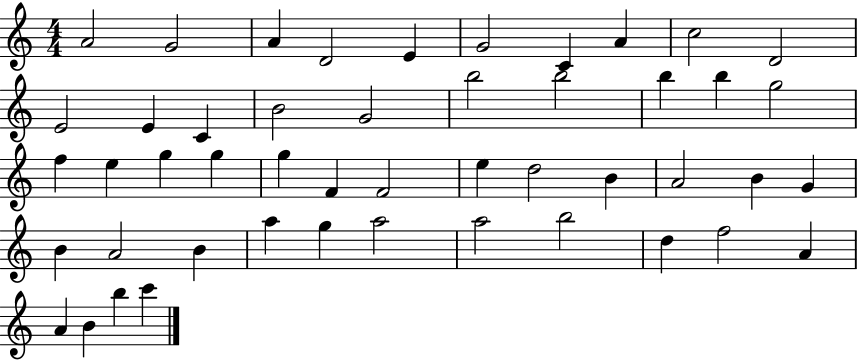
{
  \clef treble
  \numericTimeSignature
  \time 4/4
  \key c \major
  a'2 g'2 | a'4 d'2 e'4 | g'2 c'4 a'4 | c''2 d'2 | \break e'2 e'4 c'4 | b'2 g'2 | b''2 b''2 | b''4 b''4 g''2 | \break f''4 e''4 g''4 g''4 | g''4 f'4 f'2 | e''4 d''2 b'4 | a'2 b'4 g'4 | \break b'4 a'2 b'4 | a''4 g''4 a''2 | a''2 b''2 | d''4 f''2 a'4 | \break a'4 b'4 b''4 c'''4 | \bar "|."
}